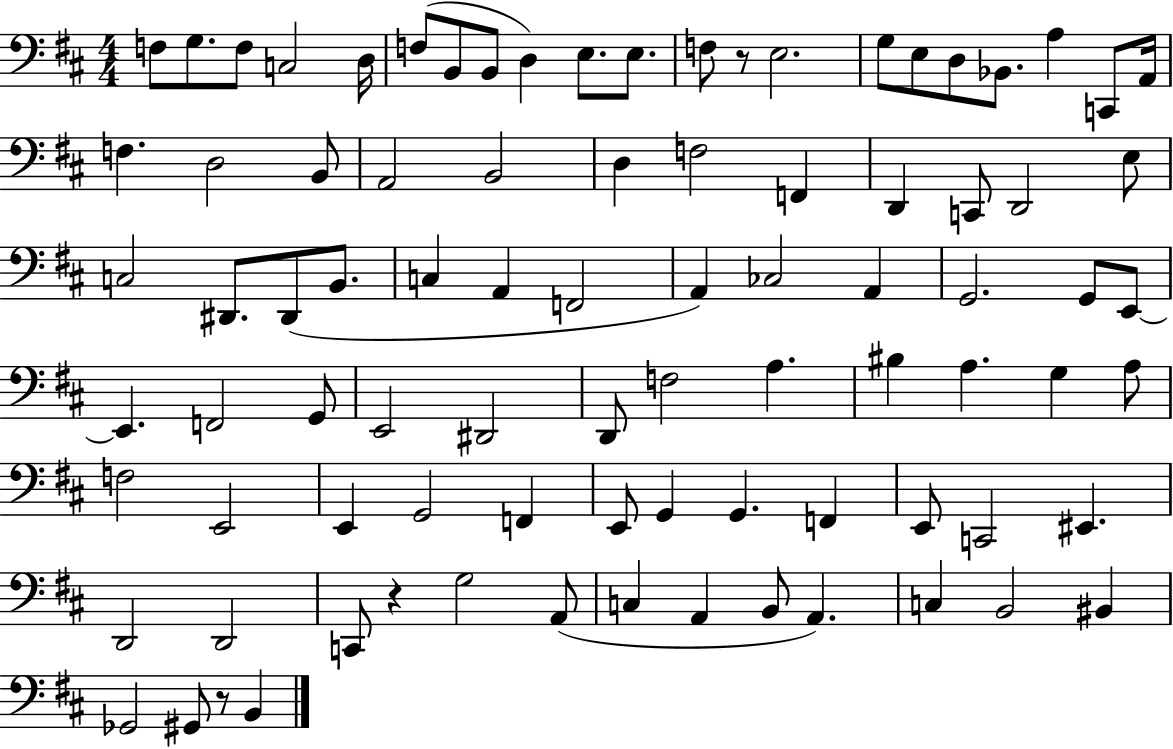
F3/e G3/e. F3/e C3/h D3/s F3/e B2/e B2/e D3/q E3/e. E3/e. F3/e R/e E3/h. G3/e E3/e D3/e Bb2/e. A3/q C2/e A2/s F3/q. D3/h B2/e A2/h B2/h D3/q F3/h F2/q D2/q C2/e D2/h E3/e C3/h D#2/e. D#2/e B2/e. C3/q A2/q F2/h A2/q Cb3/h A2/q G2/h. G2/e E2/e E2/q. F2/h G2/e E2/h D#2/h D2/e F3/h A3/q. B#3/q A3/q. G3/q A3/e F3/h E2/h E2/q G2/h F2/q E2/e G2/q G2/q. F2/q E2/e C2/h E#2/q. D2/h D2/h C2/e R/q G3/h A2/e C3/q A2/q B2/e A2/q. C3/q B2/h B#2/q Gb2/h G#2/e R/e B2/q